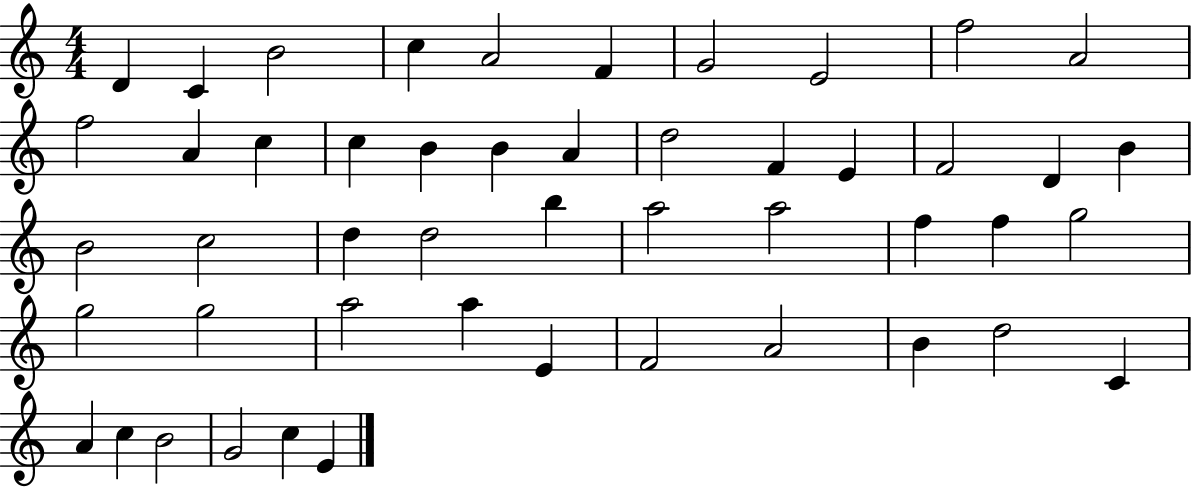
D4/q C4/q B4/h C5/q A4/h F4/q G4/h E4/h F5/h A4/h F5/h A4/q C5/q C5/q B4/q B4/q A4/q D5/h F4/q E4/q F4/h D4/q B4/q B4/h C5/h D5/q D5/h B5/q A5/h A5/h F5/q F5/q G5/h G5/h G5/h A5/h A5/q E4/q F4/h A4/h B4/q D5/h C4/q A4/q C5/q B4/h G4/h C5/q E4/q